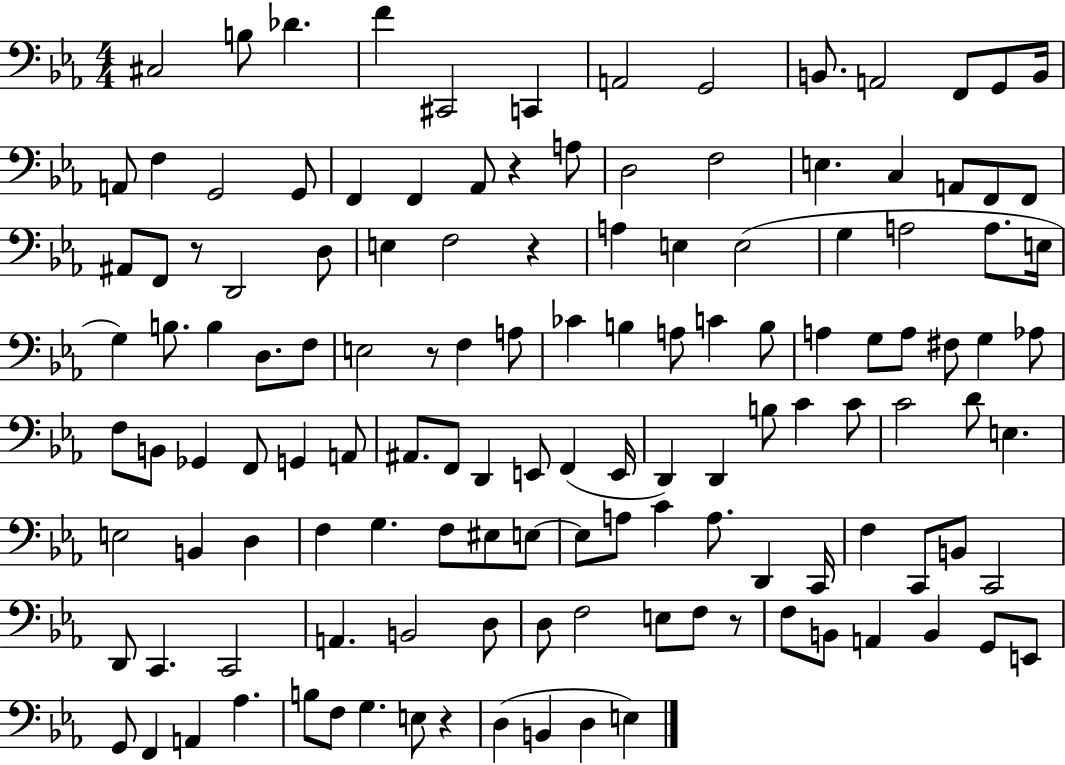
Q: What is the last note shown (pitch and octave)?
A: E3